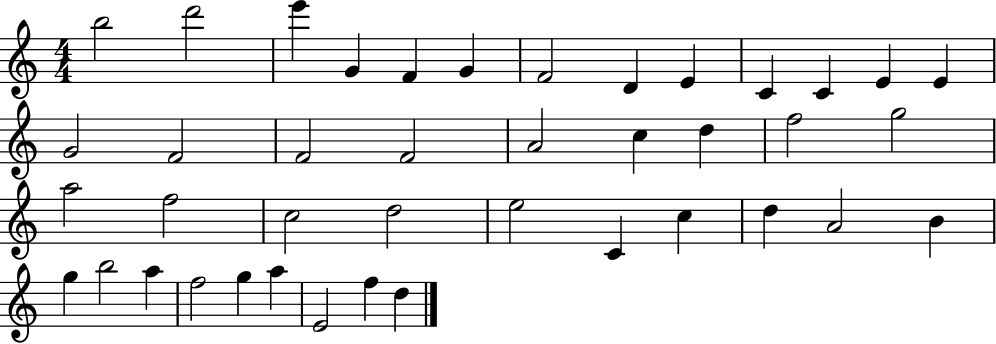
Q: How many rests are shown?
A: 0